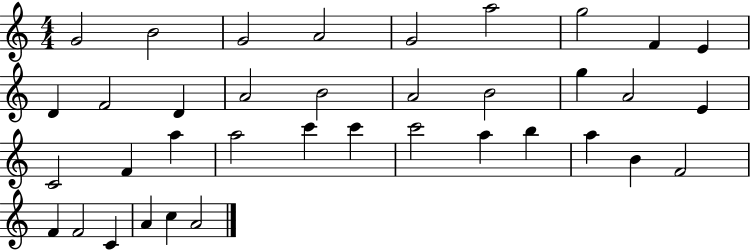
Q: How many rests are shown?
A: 0